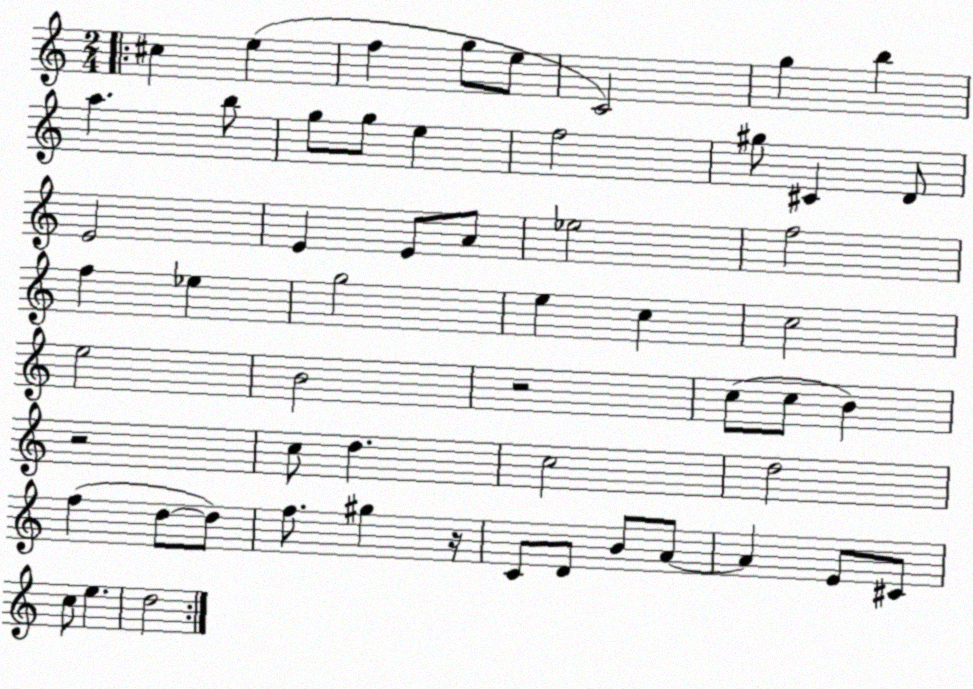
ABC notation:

X:1
T:
M:2/4
L:1/8
K:C
|: ^c2 (e2 | f2 g e | C4) | g2 b2 |
a3 b | g g e2 | f4 | ^g ^C2 D |
E4 | E2 E A | _e4 | f4 |
f2 _e2 | g4 | e2 c2 | c4 |
e4 | B4 | z4 | (c c B2) |
z4 | c d3 | c4 | d4 |
(f2 d- d) | f3/2 ^g2 z/2 | C D B A- | A2 E ^C |
c e3 | d4 :|